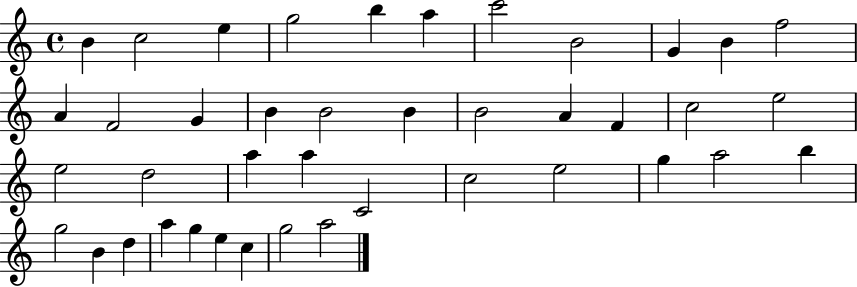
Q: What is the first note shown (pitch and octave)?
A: B4